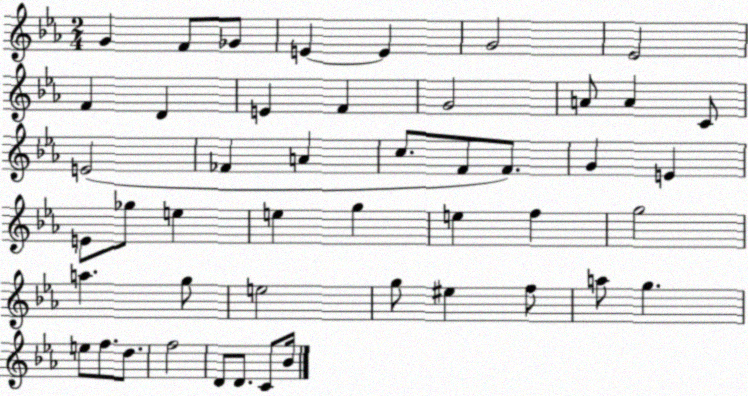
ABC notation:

X:1
T:
M:2/4
L:1/8
K:Eb
G2 F _G | =E2- =E2 | G4 | E4 |
F2 D2 | =E2 F2 | G4 | =A =A2 C |
(=E4 | _F2 =A2 | c3/2 F F3/2) | G2 =E2 |
=E _g =e2 | =e2 g2 | =e2 f2 | g4 |
=a3 g | =e4 | g ^e2 f | =a g3 |
=e f3/2 d3/2 | f4 | D D3/2 C B/2 |]